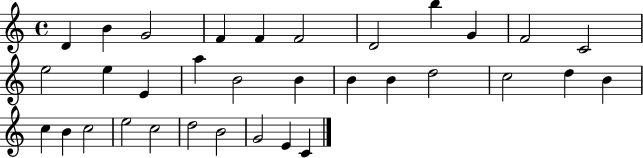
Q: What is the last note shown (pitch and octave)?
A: C4